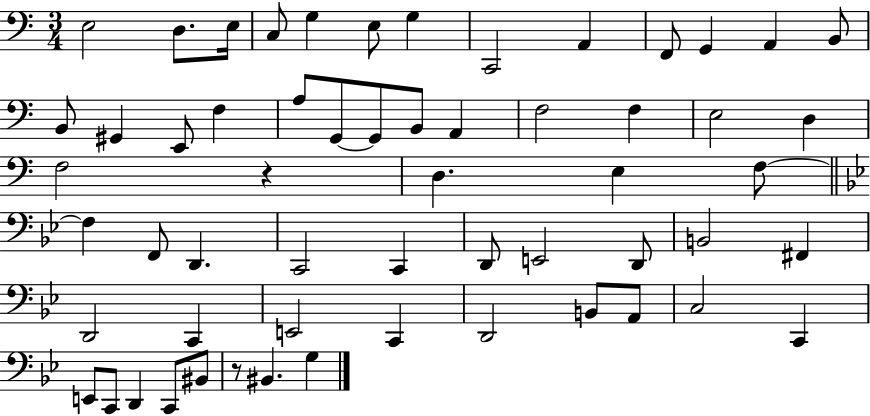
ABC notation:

X:1
T:
M:3/4
L:1/8
K:C clef=bass
E,4 D,3/2 E,/2 | C, G,2 E, G,2 | C,,4 A,,2 | F,, G,,2 A,,2 B,, |
B,, ^G,,2 E,, F,2 | A, G,,- G,, B,, A,,2 | F,4 F,2 | E,4 D,2 |
F,4 z2 | D,3 E,2 F,- ||
K:Gm clef=bass
F,2 F,, D,,3 | C,,4 C,,2 | D,, =E,,4 D,, | =B,,4 ^F,,2 |
D,,4 C,,2 | =E,,4 C,,2 | D,,4 =B,, A,, | C,4 C,,2 |
=E,, C,, D,,2 C,, ^B,, | z ^B,,3 G,2 |]